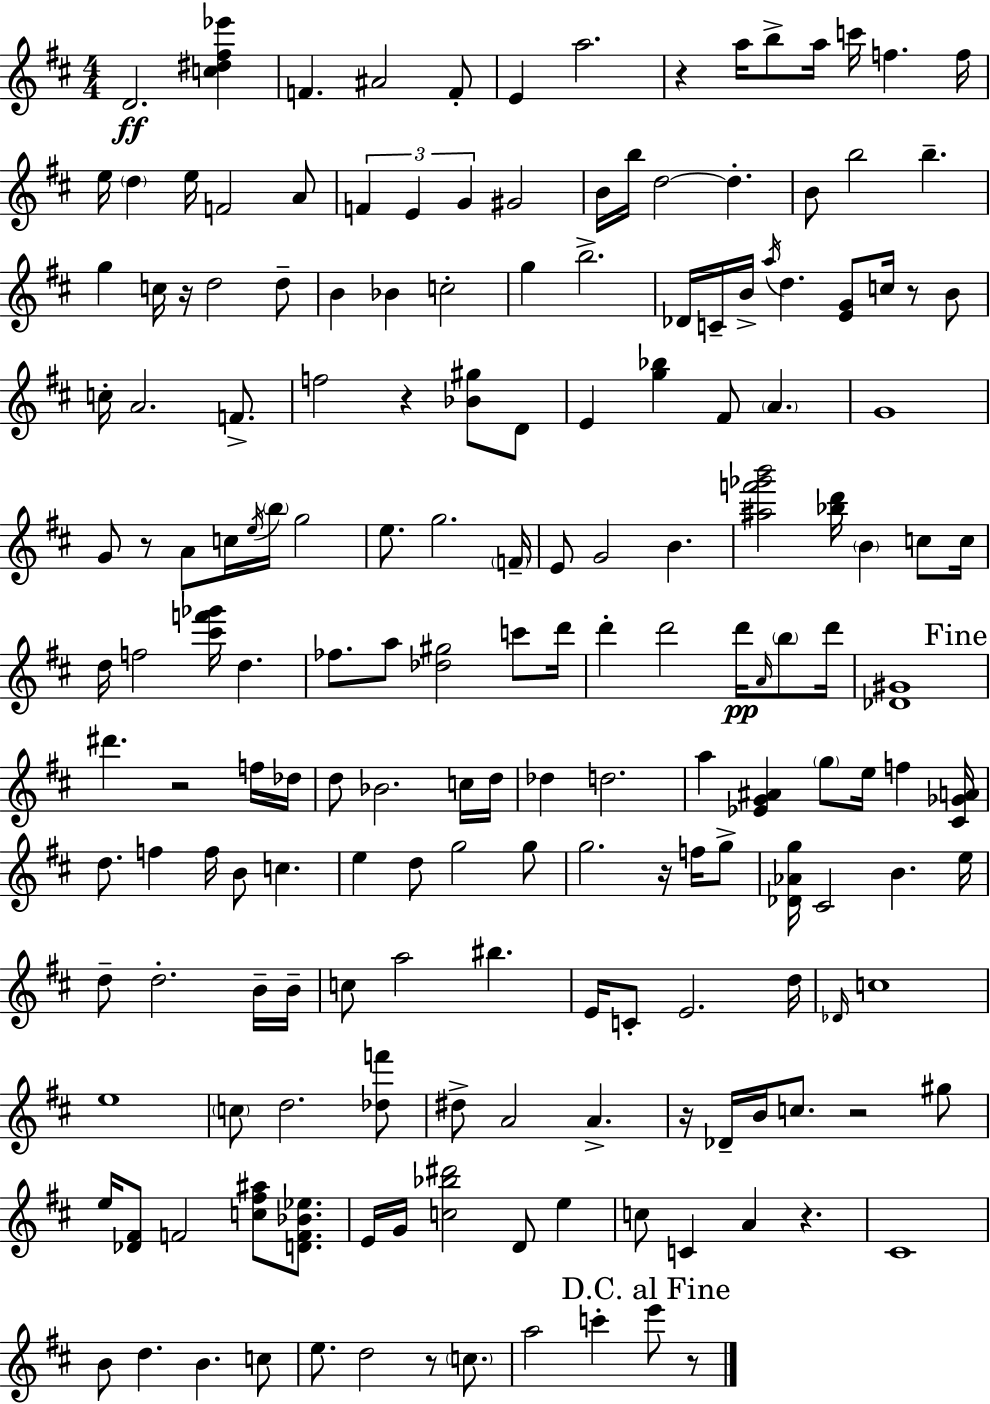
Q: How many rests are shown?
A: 12